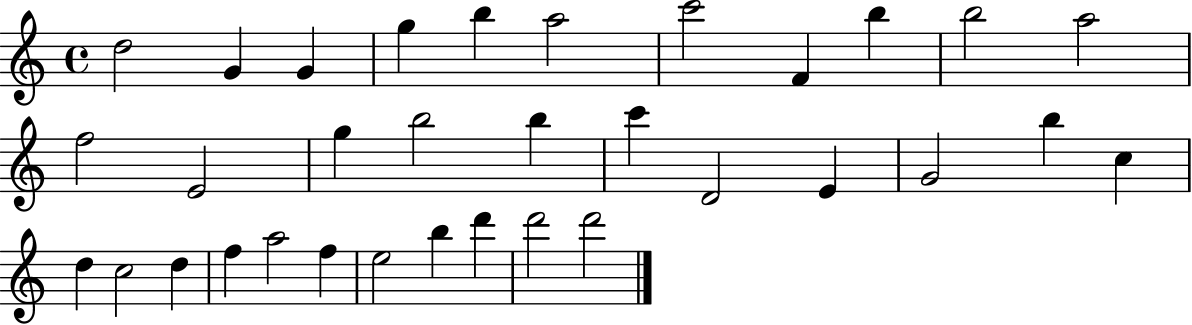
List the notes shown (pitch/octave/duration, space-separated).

D5/h G4/q G4/q G5/q B5/q A5/h C6/h F4/q B5/q B5/h A5/h F5/h E4/h G5/q B5/h B5/q C6/q D4/h E4/q G4/h B5/q C5/q D5/q C5/h D5/q F5/q A5/h F5/q E5/h B5/q D6/q D6/h D6/h